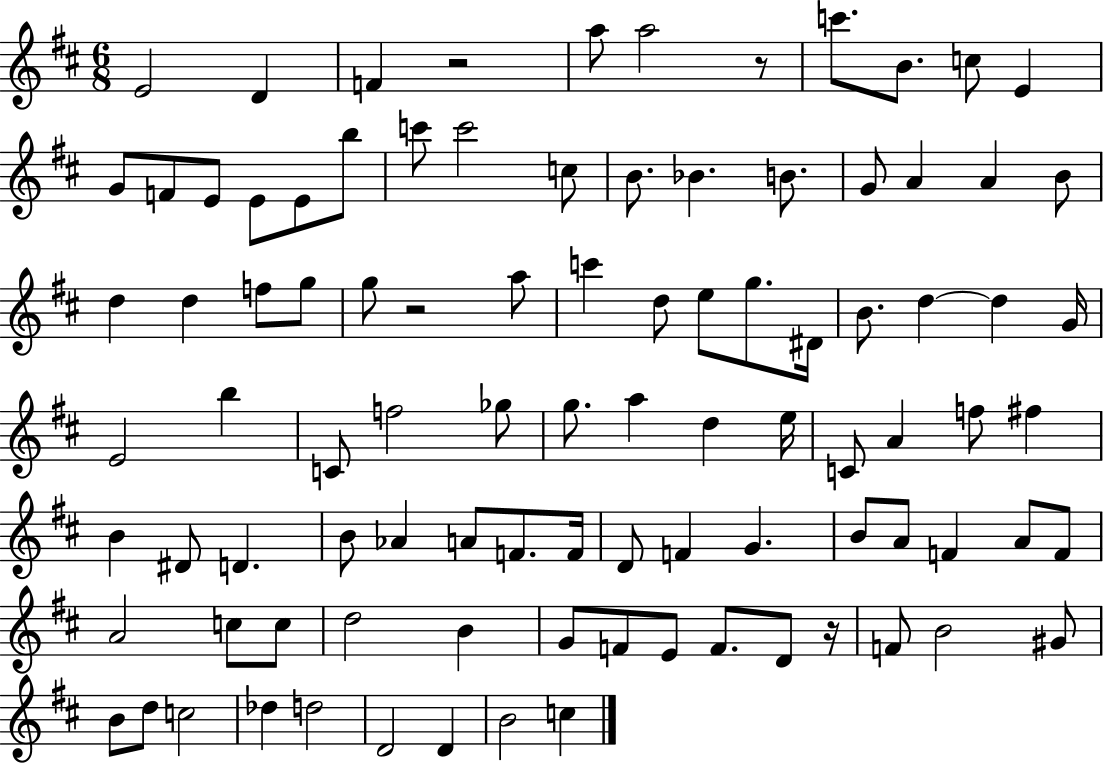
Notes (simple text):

E4/h D4/q F4/q R/h A5/e A5/h R/e C6/e. B4/e. C5/e E4/q G4/e F4/e E4/e E4/e E4/e B5/e C6/e C6/h C5/e B4/e. Bb4/q. B4/e. G4/e A4/q A4/q B4/e D5/q D5/q F5/e G5/e G5/e R/h A5/e C6/q D5/e E5/e G5/e. D#4/s B4/e. D5/q D5/q G4/s E4/h B5/q C4/e F5/h Gb5/e G5/e. A5/q D5/q E5/s C4/e A4/q F5/e F#5/q B4/q D#4/e D4/q. B4/e Ab4/q A4/e F4/e. F4/s D4/e F4/q G4/q. B4/e A4/e F4/q A4/e F4/e A4/h C5/e C5/e D5/h B4/q G4/e F4/e E4/e F4/e. D4/e R/s F4/e B4/h G#4/e B4/e D5/e C5/h Db5/q D5/h D4/h D4/q B4/h C5/q